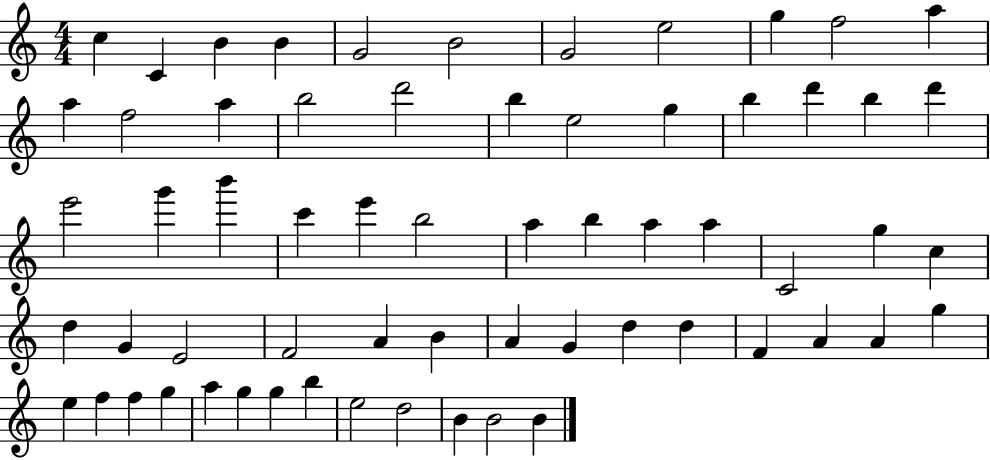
X:1
T:
M:4/4
L:1/8
K:C
c2 C2 B2 B2 | G4 B4 | G4 e4 | g2 f4 a2 |
a2 f4 a2 | b4 d'4 | b2 e4 g2 | b2 d'2 b2 d'2 |
e'4 g'2 b'2 | c'2 e'2 b4 | a2 b2 a2 a2 | C4 g2 c2 |
d2 G2 E4 | F4 A2 B2 | A2 G2 d2 d2 | F2 A2 A2 g2 |
e2 f2 f2 g2 | a2 g2 g2 b2 | e4 d4 | B2 B4 B2 |]